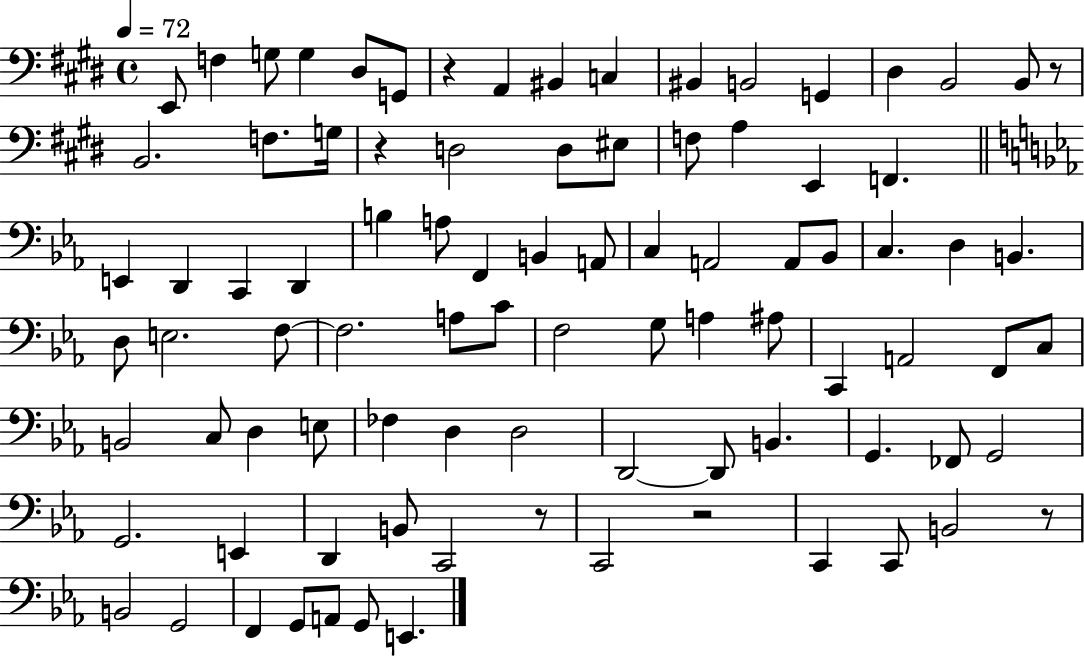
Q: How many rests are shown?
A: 6